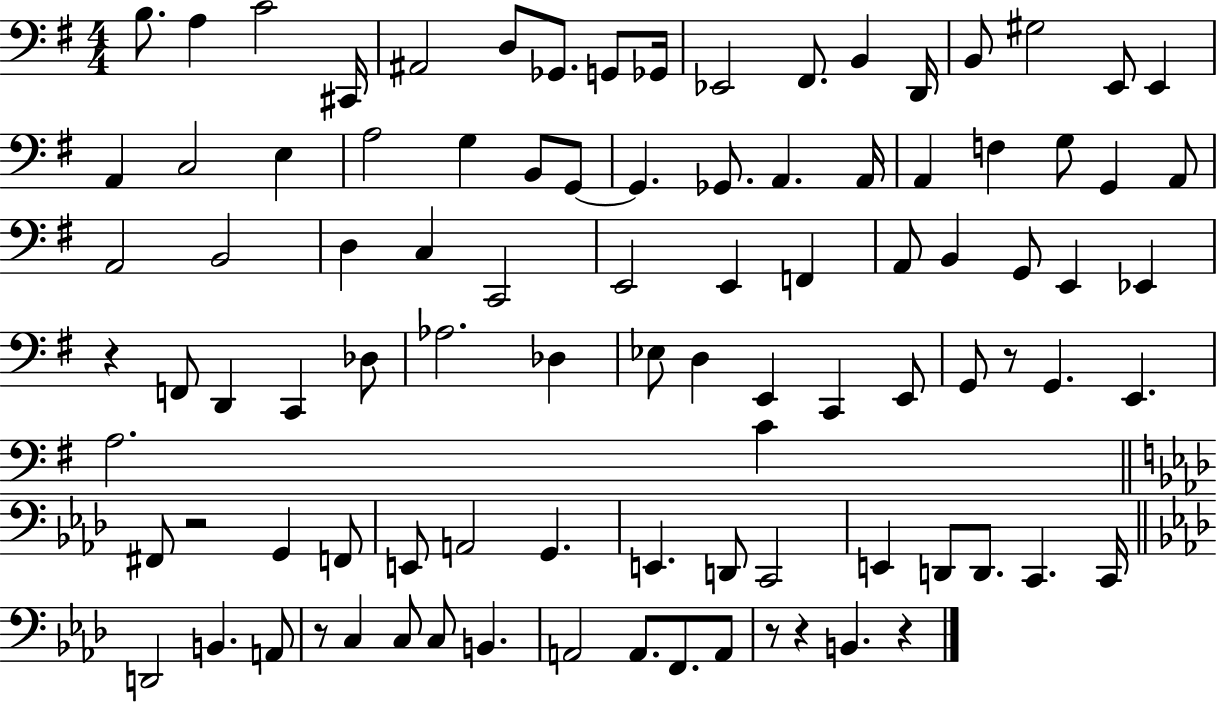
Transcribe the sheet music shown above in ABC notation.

X:1
T:
M:4/4
L:1/8
K:G clef=bass
B,3/2 A,2 C4 ^C,,/2 | ^A,,4 D, _G,,3/2 =G,, _G,,/2 | _E,,4 F,,3/2 B,,2 D,,/2 | B,, ^G,4 E,, E,,2 |
A,,2 C,4 E,2 | A,4 G,2 B,, G,,- | G,,3 _G,,3/2 A,,3 A,,/2 | A,,2 =F,2 G, G,,2 A,, |
A,,4 B,,4 | D,2 C,2 C,,4 | E,,4 E,,2 =F,,2 | A,, B,,2 G,, E,,2 _E,,2 |
z2 =F,, D,,2 C,,2 _D, | _A,6 _D,2 | _E, D,2 =E,,2 C,,2 =E,, | G,, z G,,3 E,,3 |
A,6 C2 ||
K:Ab clef=bass
^F,, z4 G,,2 =F,, | =E,, =A,,4 G,,3 | =E,,3 =D,, C,,4 | =E,,2 =D,, =D,,3/2 C,,3 C,,/2 ||
K:Fm clef=bass
=D,,4 =B,,3 =A,, | z C,2 C, C, =B,,3 | =A,,4 =A,,3/2 F,,3/2 =A,, | z z2 =B,,3 z2 |]